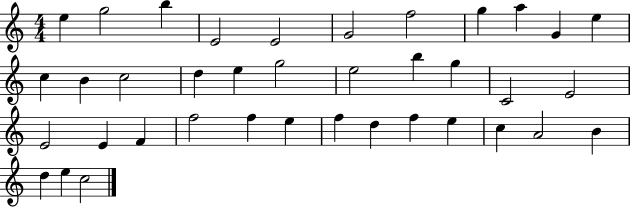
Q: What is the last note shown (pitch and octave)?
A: C5